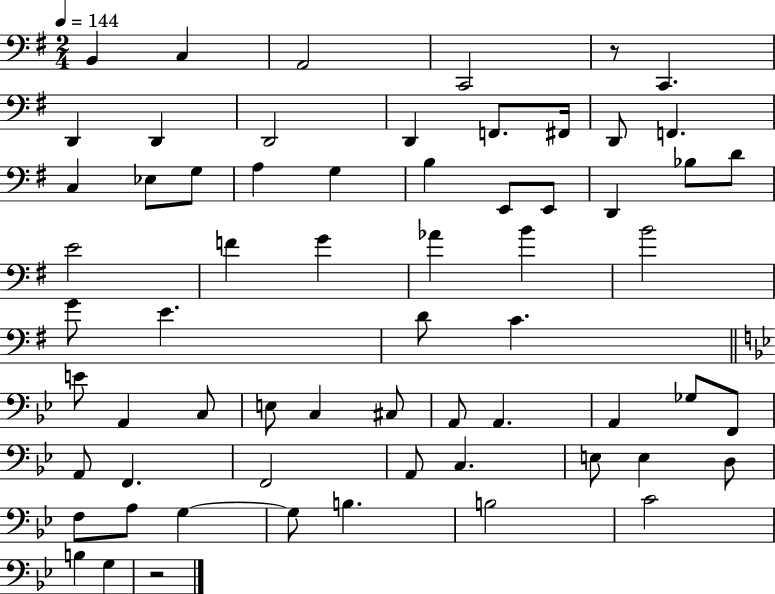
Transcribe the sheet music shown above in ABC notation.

X:1
T:
M:2/4
L:1/8
Q:1/4=144
K:G clef=bass
B,,2 C,2 | A,,4 | C,,4 | z C,,3 |
D,,2 D,,2 | D,,4 | D,,2 =F,,3/2 ^F,,/2 | D,, =F,,3 |
C,2 _E, G, | A,2 G,2 | B,2 E,, E,, | D,,2 _B, D |
E4 | =F2 G2 | _A2 B2 | B4 |
G E3 | D C3 ||
K:Gm clef=bass
=E A,,2 C, | =E, C,2 ^C, | A,, A,,3 | A,,2 _G, F,, |
A,, F,,3 | F,,4 | A,, C,3 | =E, =E,2 D, |
F, A, G,2- | G, =B,3 | =B,4 | C4 |
=B,2 G,2 | z4 |]